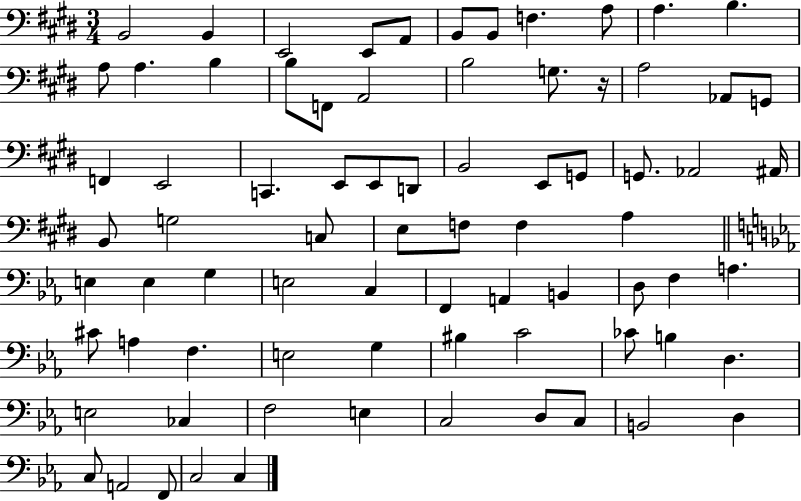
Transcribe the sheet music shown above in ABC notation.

X:1
T:
M:3/4
L:1/8
K:E clef=bass
B,,4 B,,2 | E,,4 E,, A,, | B,, B,, =F,3 A, | A,3 B,3 |
A, A,3 B,2 | B, =F,, A,,4 | B,4 =G,3/2 z/2 | A,4 _A,, =G,, |
=F,,2 E,,4 | =C,,3 E,, E,, =D,, | B,,4 E,, =G,, | =G,,3/2 _A,,4 ^A,,/2 |
B,, =G,4 =C, | E, =F, =F,2 A,2 ||
K:Cm clef=bass
=E,2 =E,2 G,2 | =E,4 C,2 | F,,2 =A,,2 =B,,2 | D, F,2 =A,3 |
^C =A,2 F,3 | =E,4 G,2 | ^B,2 C4 | _C =B,2 D,3 |
=E,4 _C,2 | F,4 =E,2 | C,4 D, C, | =B,,4 D,2 |
C, =A,,4 F,, | C,4 C,2 |]